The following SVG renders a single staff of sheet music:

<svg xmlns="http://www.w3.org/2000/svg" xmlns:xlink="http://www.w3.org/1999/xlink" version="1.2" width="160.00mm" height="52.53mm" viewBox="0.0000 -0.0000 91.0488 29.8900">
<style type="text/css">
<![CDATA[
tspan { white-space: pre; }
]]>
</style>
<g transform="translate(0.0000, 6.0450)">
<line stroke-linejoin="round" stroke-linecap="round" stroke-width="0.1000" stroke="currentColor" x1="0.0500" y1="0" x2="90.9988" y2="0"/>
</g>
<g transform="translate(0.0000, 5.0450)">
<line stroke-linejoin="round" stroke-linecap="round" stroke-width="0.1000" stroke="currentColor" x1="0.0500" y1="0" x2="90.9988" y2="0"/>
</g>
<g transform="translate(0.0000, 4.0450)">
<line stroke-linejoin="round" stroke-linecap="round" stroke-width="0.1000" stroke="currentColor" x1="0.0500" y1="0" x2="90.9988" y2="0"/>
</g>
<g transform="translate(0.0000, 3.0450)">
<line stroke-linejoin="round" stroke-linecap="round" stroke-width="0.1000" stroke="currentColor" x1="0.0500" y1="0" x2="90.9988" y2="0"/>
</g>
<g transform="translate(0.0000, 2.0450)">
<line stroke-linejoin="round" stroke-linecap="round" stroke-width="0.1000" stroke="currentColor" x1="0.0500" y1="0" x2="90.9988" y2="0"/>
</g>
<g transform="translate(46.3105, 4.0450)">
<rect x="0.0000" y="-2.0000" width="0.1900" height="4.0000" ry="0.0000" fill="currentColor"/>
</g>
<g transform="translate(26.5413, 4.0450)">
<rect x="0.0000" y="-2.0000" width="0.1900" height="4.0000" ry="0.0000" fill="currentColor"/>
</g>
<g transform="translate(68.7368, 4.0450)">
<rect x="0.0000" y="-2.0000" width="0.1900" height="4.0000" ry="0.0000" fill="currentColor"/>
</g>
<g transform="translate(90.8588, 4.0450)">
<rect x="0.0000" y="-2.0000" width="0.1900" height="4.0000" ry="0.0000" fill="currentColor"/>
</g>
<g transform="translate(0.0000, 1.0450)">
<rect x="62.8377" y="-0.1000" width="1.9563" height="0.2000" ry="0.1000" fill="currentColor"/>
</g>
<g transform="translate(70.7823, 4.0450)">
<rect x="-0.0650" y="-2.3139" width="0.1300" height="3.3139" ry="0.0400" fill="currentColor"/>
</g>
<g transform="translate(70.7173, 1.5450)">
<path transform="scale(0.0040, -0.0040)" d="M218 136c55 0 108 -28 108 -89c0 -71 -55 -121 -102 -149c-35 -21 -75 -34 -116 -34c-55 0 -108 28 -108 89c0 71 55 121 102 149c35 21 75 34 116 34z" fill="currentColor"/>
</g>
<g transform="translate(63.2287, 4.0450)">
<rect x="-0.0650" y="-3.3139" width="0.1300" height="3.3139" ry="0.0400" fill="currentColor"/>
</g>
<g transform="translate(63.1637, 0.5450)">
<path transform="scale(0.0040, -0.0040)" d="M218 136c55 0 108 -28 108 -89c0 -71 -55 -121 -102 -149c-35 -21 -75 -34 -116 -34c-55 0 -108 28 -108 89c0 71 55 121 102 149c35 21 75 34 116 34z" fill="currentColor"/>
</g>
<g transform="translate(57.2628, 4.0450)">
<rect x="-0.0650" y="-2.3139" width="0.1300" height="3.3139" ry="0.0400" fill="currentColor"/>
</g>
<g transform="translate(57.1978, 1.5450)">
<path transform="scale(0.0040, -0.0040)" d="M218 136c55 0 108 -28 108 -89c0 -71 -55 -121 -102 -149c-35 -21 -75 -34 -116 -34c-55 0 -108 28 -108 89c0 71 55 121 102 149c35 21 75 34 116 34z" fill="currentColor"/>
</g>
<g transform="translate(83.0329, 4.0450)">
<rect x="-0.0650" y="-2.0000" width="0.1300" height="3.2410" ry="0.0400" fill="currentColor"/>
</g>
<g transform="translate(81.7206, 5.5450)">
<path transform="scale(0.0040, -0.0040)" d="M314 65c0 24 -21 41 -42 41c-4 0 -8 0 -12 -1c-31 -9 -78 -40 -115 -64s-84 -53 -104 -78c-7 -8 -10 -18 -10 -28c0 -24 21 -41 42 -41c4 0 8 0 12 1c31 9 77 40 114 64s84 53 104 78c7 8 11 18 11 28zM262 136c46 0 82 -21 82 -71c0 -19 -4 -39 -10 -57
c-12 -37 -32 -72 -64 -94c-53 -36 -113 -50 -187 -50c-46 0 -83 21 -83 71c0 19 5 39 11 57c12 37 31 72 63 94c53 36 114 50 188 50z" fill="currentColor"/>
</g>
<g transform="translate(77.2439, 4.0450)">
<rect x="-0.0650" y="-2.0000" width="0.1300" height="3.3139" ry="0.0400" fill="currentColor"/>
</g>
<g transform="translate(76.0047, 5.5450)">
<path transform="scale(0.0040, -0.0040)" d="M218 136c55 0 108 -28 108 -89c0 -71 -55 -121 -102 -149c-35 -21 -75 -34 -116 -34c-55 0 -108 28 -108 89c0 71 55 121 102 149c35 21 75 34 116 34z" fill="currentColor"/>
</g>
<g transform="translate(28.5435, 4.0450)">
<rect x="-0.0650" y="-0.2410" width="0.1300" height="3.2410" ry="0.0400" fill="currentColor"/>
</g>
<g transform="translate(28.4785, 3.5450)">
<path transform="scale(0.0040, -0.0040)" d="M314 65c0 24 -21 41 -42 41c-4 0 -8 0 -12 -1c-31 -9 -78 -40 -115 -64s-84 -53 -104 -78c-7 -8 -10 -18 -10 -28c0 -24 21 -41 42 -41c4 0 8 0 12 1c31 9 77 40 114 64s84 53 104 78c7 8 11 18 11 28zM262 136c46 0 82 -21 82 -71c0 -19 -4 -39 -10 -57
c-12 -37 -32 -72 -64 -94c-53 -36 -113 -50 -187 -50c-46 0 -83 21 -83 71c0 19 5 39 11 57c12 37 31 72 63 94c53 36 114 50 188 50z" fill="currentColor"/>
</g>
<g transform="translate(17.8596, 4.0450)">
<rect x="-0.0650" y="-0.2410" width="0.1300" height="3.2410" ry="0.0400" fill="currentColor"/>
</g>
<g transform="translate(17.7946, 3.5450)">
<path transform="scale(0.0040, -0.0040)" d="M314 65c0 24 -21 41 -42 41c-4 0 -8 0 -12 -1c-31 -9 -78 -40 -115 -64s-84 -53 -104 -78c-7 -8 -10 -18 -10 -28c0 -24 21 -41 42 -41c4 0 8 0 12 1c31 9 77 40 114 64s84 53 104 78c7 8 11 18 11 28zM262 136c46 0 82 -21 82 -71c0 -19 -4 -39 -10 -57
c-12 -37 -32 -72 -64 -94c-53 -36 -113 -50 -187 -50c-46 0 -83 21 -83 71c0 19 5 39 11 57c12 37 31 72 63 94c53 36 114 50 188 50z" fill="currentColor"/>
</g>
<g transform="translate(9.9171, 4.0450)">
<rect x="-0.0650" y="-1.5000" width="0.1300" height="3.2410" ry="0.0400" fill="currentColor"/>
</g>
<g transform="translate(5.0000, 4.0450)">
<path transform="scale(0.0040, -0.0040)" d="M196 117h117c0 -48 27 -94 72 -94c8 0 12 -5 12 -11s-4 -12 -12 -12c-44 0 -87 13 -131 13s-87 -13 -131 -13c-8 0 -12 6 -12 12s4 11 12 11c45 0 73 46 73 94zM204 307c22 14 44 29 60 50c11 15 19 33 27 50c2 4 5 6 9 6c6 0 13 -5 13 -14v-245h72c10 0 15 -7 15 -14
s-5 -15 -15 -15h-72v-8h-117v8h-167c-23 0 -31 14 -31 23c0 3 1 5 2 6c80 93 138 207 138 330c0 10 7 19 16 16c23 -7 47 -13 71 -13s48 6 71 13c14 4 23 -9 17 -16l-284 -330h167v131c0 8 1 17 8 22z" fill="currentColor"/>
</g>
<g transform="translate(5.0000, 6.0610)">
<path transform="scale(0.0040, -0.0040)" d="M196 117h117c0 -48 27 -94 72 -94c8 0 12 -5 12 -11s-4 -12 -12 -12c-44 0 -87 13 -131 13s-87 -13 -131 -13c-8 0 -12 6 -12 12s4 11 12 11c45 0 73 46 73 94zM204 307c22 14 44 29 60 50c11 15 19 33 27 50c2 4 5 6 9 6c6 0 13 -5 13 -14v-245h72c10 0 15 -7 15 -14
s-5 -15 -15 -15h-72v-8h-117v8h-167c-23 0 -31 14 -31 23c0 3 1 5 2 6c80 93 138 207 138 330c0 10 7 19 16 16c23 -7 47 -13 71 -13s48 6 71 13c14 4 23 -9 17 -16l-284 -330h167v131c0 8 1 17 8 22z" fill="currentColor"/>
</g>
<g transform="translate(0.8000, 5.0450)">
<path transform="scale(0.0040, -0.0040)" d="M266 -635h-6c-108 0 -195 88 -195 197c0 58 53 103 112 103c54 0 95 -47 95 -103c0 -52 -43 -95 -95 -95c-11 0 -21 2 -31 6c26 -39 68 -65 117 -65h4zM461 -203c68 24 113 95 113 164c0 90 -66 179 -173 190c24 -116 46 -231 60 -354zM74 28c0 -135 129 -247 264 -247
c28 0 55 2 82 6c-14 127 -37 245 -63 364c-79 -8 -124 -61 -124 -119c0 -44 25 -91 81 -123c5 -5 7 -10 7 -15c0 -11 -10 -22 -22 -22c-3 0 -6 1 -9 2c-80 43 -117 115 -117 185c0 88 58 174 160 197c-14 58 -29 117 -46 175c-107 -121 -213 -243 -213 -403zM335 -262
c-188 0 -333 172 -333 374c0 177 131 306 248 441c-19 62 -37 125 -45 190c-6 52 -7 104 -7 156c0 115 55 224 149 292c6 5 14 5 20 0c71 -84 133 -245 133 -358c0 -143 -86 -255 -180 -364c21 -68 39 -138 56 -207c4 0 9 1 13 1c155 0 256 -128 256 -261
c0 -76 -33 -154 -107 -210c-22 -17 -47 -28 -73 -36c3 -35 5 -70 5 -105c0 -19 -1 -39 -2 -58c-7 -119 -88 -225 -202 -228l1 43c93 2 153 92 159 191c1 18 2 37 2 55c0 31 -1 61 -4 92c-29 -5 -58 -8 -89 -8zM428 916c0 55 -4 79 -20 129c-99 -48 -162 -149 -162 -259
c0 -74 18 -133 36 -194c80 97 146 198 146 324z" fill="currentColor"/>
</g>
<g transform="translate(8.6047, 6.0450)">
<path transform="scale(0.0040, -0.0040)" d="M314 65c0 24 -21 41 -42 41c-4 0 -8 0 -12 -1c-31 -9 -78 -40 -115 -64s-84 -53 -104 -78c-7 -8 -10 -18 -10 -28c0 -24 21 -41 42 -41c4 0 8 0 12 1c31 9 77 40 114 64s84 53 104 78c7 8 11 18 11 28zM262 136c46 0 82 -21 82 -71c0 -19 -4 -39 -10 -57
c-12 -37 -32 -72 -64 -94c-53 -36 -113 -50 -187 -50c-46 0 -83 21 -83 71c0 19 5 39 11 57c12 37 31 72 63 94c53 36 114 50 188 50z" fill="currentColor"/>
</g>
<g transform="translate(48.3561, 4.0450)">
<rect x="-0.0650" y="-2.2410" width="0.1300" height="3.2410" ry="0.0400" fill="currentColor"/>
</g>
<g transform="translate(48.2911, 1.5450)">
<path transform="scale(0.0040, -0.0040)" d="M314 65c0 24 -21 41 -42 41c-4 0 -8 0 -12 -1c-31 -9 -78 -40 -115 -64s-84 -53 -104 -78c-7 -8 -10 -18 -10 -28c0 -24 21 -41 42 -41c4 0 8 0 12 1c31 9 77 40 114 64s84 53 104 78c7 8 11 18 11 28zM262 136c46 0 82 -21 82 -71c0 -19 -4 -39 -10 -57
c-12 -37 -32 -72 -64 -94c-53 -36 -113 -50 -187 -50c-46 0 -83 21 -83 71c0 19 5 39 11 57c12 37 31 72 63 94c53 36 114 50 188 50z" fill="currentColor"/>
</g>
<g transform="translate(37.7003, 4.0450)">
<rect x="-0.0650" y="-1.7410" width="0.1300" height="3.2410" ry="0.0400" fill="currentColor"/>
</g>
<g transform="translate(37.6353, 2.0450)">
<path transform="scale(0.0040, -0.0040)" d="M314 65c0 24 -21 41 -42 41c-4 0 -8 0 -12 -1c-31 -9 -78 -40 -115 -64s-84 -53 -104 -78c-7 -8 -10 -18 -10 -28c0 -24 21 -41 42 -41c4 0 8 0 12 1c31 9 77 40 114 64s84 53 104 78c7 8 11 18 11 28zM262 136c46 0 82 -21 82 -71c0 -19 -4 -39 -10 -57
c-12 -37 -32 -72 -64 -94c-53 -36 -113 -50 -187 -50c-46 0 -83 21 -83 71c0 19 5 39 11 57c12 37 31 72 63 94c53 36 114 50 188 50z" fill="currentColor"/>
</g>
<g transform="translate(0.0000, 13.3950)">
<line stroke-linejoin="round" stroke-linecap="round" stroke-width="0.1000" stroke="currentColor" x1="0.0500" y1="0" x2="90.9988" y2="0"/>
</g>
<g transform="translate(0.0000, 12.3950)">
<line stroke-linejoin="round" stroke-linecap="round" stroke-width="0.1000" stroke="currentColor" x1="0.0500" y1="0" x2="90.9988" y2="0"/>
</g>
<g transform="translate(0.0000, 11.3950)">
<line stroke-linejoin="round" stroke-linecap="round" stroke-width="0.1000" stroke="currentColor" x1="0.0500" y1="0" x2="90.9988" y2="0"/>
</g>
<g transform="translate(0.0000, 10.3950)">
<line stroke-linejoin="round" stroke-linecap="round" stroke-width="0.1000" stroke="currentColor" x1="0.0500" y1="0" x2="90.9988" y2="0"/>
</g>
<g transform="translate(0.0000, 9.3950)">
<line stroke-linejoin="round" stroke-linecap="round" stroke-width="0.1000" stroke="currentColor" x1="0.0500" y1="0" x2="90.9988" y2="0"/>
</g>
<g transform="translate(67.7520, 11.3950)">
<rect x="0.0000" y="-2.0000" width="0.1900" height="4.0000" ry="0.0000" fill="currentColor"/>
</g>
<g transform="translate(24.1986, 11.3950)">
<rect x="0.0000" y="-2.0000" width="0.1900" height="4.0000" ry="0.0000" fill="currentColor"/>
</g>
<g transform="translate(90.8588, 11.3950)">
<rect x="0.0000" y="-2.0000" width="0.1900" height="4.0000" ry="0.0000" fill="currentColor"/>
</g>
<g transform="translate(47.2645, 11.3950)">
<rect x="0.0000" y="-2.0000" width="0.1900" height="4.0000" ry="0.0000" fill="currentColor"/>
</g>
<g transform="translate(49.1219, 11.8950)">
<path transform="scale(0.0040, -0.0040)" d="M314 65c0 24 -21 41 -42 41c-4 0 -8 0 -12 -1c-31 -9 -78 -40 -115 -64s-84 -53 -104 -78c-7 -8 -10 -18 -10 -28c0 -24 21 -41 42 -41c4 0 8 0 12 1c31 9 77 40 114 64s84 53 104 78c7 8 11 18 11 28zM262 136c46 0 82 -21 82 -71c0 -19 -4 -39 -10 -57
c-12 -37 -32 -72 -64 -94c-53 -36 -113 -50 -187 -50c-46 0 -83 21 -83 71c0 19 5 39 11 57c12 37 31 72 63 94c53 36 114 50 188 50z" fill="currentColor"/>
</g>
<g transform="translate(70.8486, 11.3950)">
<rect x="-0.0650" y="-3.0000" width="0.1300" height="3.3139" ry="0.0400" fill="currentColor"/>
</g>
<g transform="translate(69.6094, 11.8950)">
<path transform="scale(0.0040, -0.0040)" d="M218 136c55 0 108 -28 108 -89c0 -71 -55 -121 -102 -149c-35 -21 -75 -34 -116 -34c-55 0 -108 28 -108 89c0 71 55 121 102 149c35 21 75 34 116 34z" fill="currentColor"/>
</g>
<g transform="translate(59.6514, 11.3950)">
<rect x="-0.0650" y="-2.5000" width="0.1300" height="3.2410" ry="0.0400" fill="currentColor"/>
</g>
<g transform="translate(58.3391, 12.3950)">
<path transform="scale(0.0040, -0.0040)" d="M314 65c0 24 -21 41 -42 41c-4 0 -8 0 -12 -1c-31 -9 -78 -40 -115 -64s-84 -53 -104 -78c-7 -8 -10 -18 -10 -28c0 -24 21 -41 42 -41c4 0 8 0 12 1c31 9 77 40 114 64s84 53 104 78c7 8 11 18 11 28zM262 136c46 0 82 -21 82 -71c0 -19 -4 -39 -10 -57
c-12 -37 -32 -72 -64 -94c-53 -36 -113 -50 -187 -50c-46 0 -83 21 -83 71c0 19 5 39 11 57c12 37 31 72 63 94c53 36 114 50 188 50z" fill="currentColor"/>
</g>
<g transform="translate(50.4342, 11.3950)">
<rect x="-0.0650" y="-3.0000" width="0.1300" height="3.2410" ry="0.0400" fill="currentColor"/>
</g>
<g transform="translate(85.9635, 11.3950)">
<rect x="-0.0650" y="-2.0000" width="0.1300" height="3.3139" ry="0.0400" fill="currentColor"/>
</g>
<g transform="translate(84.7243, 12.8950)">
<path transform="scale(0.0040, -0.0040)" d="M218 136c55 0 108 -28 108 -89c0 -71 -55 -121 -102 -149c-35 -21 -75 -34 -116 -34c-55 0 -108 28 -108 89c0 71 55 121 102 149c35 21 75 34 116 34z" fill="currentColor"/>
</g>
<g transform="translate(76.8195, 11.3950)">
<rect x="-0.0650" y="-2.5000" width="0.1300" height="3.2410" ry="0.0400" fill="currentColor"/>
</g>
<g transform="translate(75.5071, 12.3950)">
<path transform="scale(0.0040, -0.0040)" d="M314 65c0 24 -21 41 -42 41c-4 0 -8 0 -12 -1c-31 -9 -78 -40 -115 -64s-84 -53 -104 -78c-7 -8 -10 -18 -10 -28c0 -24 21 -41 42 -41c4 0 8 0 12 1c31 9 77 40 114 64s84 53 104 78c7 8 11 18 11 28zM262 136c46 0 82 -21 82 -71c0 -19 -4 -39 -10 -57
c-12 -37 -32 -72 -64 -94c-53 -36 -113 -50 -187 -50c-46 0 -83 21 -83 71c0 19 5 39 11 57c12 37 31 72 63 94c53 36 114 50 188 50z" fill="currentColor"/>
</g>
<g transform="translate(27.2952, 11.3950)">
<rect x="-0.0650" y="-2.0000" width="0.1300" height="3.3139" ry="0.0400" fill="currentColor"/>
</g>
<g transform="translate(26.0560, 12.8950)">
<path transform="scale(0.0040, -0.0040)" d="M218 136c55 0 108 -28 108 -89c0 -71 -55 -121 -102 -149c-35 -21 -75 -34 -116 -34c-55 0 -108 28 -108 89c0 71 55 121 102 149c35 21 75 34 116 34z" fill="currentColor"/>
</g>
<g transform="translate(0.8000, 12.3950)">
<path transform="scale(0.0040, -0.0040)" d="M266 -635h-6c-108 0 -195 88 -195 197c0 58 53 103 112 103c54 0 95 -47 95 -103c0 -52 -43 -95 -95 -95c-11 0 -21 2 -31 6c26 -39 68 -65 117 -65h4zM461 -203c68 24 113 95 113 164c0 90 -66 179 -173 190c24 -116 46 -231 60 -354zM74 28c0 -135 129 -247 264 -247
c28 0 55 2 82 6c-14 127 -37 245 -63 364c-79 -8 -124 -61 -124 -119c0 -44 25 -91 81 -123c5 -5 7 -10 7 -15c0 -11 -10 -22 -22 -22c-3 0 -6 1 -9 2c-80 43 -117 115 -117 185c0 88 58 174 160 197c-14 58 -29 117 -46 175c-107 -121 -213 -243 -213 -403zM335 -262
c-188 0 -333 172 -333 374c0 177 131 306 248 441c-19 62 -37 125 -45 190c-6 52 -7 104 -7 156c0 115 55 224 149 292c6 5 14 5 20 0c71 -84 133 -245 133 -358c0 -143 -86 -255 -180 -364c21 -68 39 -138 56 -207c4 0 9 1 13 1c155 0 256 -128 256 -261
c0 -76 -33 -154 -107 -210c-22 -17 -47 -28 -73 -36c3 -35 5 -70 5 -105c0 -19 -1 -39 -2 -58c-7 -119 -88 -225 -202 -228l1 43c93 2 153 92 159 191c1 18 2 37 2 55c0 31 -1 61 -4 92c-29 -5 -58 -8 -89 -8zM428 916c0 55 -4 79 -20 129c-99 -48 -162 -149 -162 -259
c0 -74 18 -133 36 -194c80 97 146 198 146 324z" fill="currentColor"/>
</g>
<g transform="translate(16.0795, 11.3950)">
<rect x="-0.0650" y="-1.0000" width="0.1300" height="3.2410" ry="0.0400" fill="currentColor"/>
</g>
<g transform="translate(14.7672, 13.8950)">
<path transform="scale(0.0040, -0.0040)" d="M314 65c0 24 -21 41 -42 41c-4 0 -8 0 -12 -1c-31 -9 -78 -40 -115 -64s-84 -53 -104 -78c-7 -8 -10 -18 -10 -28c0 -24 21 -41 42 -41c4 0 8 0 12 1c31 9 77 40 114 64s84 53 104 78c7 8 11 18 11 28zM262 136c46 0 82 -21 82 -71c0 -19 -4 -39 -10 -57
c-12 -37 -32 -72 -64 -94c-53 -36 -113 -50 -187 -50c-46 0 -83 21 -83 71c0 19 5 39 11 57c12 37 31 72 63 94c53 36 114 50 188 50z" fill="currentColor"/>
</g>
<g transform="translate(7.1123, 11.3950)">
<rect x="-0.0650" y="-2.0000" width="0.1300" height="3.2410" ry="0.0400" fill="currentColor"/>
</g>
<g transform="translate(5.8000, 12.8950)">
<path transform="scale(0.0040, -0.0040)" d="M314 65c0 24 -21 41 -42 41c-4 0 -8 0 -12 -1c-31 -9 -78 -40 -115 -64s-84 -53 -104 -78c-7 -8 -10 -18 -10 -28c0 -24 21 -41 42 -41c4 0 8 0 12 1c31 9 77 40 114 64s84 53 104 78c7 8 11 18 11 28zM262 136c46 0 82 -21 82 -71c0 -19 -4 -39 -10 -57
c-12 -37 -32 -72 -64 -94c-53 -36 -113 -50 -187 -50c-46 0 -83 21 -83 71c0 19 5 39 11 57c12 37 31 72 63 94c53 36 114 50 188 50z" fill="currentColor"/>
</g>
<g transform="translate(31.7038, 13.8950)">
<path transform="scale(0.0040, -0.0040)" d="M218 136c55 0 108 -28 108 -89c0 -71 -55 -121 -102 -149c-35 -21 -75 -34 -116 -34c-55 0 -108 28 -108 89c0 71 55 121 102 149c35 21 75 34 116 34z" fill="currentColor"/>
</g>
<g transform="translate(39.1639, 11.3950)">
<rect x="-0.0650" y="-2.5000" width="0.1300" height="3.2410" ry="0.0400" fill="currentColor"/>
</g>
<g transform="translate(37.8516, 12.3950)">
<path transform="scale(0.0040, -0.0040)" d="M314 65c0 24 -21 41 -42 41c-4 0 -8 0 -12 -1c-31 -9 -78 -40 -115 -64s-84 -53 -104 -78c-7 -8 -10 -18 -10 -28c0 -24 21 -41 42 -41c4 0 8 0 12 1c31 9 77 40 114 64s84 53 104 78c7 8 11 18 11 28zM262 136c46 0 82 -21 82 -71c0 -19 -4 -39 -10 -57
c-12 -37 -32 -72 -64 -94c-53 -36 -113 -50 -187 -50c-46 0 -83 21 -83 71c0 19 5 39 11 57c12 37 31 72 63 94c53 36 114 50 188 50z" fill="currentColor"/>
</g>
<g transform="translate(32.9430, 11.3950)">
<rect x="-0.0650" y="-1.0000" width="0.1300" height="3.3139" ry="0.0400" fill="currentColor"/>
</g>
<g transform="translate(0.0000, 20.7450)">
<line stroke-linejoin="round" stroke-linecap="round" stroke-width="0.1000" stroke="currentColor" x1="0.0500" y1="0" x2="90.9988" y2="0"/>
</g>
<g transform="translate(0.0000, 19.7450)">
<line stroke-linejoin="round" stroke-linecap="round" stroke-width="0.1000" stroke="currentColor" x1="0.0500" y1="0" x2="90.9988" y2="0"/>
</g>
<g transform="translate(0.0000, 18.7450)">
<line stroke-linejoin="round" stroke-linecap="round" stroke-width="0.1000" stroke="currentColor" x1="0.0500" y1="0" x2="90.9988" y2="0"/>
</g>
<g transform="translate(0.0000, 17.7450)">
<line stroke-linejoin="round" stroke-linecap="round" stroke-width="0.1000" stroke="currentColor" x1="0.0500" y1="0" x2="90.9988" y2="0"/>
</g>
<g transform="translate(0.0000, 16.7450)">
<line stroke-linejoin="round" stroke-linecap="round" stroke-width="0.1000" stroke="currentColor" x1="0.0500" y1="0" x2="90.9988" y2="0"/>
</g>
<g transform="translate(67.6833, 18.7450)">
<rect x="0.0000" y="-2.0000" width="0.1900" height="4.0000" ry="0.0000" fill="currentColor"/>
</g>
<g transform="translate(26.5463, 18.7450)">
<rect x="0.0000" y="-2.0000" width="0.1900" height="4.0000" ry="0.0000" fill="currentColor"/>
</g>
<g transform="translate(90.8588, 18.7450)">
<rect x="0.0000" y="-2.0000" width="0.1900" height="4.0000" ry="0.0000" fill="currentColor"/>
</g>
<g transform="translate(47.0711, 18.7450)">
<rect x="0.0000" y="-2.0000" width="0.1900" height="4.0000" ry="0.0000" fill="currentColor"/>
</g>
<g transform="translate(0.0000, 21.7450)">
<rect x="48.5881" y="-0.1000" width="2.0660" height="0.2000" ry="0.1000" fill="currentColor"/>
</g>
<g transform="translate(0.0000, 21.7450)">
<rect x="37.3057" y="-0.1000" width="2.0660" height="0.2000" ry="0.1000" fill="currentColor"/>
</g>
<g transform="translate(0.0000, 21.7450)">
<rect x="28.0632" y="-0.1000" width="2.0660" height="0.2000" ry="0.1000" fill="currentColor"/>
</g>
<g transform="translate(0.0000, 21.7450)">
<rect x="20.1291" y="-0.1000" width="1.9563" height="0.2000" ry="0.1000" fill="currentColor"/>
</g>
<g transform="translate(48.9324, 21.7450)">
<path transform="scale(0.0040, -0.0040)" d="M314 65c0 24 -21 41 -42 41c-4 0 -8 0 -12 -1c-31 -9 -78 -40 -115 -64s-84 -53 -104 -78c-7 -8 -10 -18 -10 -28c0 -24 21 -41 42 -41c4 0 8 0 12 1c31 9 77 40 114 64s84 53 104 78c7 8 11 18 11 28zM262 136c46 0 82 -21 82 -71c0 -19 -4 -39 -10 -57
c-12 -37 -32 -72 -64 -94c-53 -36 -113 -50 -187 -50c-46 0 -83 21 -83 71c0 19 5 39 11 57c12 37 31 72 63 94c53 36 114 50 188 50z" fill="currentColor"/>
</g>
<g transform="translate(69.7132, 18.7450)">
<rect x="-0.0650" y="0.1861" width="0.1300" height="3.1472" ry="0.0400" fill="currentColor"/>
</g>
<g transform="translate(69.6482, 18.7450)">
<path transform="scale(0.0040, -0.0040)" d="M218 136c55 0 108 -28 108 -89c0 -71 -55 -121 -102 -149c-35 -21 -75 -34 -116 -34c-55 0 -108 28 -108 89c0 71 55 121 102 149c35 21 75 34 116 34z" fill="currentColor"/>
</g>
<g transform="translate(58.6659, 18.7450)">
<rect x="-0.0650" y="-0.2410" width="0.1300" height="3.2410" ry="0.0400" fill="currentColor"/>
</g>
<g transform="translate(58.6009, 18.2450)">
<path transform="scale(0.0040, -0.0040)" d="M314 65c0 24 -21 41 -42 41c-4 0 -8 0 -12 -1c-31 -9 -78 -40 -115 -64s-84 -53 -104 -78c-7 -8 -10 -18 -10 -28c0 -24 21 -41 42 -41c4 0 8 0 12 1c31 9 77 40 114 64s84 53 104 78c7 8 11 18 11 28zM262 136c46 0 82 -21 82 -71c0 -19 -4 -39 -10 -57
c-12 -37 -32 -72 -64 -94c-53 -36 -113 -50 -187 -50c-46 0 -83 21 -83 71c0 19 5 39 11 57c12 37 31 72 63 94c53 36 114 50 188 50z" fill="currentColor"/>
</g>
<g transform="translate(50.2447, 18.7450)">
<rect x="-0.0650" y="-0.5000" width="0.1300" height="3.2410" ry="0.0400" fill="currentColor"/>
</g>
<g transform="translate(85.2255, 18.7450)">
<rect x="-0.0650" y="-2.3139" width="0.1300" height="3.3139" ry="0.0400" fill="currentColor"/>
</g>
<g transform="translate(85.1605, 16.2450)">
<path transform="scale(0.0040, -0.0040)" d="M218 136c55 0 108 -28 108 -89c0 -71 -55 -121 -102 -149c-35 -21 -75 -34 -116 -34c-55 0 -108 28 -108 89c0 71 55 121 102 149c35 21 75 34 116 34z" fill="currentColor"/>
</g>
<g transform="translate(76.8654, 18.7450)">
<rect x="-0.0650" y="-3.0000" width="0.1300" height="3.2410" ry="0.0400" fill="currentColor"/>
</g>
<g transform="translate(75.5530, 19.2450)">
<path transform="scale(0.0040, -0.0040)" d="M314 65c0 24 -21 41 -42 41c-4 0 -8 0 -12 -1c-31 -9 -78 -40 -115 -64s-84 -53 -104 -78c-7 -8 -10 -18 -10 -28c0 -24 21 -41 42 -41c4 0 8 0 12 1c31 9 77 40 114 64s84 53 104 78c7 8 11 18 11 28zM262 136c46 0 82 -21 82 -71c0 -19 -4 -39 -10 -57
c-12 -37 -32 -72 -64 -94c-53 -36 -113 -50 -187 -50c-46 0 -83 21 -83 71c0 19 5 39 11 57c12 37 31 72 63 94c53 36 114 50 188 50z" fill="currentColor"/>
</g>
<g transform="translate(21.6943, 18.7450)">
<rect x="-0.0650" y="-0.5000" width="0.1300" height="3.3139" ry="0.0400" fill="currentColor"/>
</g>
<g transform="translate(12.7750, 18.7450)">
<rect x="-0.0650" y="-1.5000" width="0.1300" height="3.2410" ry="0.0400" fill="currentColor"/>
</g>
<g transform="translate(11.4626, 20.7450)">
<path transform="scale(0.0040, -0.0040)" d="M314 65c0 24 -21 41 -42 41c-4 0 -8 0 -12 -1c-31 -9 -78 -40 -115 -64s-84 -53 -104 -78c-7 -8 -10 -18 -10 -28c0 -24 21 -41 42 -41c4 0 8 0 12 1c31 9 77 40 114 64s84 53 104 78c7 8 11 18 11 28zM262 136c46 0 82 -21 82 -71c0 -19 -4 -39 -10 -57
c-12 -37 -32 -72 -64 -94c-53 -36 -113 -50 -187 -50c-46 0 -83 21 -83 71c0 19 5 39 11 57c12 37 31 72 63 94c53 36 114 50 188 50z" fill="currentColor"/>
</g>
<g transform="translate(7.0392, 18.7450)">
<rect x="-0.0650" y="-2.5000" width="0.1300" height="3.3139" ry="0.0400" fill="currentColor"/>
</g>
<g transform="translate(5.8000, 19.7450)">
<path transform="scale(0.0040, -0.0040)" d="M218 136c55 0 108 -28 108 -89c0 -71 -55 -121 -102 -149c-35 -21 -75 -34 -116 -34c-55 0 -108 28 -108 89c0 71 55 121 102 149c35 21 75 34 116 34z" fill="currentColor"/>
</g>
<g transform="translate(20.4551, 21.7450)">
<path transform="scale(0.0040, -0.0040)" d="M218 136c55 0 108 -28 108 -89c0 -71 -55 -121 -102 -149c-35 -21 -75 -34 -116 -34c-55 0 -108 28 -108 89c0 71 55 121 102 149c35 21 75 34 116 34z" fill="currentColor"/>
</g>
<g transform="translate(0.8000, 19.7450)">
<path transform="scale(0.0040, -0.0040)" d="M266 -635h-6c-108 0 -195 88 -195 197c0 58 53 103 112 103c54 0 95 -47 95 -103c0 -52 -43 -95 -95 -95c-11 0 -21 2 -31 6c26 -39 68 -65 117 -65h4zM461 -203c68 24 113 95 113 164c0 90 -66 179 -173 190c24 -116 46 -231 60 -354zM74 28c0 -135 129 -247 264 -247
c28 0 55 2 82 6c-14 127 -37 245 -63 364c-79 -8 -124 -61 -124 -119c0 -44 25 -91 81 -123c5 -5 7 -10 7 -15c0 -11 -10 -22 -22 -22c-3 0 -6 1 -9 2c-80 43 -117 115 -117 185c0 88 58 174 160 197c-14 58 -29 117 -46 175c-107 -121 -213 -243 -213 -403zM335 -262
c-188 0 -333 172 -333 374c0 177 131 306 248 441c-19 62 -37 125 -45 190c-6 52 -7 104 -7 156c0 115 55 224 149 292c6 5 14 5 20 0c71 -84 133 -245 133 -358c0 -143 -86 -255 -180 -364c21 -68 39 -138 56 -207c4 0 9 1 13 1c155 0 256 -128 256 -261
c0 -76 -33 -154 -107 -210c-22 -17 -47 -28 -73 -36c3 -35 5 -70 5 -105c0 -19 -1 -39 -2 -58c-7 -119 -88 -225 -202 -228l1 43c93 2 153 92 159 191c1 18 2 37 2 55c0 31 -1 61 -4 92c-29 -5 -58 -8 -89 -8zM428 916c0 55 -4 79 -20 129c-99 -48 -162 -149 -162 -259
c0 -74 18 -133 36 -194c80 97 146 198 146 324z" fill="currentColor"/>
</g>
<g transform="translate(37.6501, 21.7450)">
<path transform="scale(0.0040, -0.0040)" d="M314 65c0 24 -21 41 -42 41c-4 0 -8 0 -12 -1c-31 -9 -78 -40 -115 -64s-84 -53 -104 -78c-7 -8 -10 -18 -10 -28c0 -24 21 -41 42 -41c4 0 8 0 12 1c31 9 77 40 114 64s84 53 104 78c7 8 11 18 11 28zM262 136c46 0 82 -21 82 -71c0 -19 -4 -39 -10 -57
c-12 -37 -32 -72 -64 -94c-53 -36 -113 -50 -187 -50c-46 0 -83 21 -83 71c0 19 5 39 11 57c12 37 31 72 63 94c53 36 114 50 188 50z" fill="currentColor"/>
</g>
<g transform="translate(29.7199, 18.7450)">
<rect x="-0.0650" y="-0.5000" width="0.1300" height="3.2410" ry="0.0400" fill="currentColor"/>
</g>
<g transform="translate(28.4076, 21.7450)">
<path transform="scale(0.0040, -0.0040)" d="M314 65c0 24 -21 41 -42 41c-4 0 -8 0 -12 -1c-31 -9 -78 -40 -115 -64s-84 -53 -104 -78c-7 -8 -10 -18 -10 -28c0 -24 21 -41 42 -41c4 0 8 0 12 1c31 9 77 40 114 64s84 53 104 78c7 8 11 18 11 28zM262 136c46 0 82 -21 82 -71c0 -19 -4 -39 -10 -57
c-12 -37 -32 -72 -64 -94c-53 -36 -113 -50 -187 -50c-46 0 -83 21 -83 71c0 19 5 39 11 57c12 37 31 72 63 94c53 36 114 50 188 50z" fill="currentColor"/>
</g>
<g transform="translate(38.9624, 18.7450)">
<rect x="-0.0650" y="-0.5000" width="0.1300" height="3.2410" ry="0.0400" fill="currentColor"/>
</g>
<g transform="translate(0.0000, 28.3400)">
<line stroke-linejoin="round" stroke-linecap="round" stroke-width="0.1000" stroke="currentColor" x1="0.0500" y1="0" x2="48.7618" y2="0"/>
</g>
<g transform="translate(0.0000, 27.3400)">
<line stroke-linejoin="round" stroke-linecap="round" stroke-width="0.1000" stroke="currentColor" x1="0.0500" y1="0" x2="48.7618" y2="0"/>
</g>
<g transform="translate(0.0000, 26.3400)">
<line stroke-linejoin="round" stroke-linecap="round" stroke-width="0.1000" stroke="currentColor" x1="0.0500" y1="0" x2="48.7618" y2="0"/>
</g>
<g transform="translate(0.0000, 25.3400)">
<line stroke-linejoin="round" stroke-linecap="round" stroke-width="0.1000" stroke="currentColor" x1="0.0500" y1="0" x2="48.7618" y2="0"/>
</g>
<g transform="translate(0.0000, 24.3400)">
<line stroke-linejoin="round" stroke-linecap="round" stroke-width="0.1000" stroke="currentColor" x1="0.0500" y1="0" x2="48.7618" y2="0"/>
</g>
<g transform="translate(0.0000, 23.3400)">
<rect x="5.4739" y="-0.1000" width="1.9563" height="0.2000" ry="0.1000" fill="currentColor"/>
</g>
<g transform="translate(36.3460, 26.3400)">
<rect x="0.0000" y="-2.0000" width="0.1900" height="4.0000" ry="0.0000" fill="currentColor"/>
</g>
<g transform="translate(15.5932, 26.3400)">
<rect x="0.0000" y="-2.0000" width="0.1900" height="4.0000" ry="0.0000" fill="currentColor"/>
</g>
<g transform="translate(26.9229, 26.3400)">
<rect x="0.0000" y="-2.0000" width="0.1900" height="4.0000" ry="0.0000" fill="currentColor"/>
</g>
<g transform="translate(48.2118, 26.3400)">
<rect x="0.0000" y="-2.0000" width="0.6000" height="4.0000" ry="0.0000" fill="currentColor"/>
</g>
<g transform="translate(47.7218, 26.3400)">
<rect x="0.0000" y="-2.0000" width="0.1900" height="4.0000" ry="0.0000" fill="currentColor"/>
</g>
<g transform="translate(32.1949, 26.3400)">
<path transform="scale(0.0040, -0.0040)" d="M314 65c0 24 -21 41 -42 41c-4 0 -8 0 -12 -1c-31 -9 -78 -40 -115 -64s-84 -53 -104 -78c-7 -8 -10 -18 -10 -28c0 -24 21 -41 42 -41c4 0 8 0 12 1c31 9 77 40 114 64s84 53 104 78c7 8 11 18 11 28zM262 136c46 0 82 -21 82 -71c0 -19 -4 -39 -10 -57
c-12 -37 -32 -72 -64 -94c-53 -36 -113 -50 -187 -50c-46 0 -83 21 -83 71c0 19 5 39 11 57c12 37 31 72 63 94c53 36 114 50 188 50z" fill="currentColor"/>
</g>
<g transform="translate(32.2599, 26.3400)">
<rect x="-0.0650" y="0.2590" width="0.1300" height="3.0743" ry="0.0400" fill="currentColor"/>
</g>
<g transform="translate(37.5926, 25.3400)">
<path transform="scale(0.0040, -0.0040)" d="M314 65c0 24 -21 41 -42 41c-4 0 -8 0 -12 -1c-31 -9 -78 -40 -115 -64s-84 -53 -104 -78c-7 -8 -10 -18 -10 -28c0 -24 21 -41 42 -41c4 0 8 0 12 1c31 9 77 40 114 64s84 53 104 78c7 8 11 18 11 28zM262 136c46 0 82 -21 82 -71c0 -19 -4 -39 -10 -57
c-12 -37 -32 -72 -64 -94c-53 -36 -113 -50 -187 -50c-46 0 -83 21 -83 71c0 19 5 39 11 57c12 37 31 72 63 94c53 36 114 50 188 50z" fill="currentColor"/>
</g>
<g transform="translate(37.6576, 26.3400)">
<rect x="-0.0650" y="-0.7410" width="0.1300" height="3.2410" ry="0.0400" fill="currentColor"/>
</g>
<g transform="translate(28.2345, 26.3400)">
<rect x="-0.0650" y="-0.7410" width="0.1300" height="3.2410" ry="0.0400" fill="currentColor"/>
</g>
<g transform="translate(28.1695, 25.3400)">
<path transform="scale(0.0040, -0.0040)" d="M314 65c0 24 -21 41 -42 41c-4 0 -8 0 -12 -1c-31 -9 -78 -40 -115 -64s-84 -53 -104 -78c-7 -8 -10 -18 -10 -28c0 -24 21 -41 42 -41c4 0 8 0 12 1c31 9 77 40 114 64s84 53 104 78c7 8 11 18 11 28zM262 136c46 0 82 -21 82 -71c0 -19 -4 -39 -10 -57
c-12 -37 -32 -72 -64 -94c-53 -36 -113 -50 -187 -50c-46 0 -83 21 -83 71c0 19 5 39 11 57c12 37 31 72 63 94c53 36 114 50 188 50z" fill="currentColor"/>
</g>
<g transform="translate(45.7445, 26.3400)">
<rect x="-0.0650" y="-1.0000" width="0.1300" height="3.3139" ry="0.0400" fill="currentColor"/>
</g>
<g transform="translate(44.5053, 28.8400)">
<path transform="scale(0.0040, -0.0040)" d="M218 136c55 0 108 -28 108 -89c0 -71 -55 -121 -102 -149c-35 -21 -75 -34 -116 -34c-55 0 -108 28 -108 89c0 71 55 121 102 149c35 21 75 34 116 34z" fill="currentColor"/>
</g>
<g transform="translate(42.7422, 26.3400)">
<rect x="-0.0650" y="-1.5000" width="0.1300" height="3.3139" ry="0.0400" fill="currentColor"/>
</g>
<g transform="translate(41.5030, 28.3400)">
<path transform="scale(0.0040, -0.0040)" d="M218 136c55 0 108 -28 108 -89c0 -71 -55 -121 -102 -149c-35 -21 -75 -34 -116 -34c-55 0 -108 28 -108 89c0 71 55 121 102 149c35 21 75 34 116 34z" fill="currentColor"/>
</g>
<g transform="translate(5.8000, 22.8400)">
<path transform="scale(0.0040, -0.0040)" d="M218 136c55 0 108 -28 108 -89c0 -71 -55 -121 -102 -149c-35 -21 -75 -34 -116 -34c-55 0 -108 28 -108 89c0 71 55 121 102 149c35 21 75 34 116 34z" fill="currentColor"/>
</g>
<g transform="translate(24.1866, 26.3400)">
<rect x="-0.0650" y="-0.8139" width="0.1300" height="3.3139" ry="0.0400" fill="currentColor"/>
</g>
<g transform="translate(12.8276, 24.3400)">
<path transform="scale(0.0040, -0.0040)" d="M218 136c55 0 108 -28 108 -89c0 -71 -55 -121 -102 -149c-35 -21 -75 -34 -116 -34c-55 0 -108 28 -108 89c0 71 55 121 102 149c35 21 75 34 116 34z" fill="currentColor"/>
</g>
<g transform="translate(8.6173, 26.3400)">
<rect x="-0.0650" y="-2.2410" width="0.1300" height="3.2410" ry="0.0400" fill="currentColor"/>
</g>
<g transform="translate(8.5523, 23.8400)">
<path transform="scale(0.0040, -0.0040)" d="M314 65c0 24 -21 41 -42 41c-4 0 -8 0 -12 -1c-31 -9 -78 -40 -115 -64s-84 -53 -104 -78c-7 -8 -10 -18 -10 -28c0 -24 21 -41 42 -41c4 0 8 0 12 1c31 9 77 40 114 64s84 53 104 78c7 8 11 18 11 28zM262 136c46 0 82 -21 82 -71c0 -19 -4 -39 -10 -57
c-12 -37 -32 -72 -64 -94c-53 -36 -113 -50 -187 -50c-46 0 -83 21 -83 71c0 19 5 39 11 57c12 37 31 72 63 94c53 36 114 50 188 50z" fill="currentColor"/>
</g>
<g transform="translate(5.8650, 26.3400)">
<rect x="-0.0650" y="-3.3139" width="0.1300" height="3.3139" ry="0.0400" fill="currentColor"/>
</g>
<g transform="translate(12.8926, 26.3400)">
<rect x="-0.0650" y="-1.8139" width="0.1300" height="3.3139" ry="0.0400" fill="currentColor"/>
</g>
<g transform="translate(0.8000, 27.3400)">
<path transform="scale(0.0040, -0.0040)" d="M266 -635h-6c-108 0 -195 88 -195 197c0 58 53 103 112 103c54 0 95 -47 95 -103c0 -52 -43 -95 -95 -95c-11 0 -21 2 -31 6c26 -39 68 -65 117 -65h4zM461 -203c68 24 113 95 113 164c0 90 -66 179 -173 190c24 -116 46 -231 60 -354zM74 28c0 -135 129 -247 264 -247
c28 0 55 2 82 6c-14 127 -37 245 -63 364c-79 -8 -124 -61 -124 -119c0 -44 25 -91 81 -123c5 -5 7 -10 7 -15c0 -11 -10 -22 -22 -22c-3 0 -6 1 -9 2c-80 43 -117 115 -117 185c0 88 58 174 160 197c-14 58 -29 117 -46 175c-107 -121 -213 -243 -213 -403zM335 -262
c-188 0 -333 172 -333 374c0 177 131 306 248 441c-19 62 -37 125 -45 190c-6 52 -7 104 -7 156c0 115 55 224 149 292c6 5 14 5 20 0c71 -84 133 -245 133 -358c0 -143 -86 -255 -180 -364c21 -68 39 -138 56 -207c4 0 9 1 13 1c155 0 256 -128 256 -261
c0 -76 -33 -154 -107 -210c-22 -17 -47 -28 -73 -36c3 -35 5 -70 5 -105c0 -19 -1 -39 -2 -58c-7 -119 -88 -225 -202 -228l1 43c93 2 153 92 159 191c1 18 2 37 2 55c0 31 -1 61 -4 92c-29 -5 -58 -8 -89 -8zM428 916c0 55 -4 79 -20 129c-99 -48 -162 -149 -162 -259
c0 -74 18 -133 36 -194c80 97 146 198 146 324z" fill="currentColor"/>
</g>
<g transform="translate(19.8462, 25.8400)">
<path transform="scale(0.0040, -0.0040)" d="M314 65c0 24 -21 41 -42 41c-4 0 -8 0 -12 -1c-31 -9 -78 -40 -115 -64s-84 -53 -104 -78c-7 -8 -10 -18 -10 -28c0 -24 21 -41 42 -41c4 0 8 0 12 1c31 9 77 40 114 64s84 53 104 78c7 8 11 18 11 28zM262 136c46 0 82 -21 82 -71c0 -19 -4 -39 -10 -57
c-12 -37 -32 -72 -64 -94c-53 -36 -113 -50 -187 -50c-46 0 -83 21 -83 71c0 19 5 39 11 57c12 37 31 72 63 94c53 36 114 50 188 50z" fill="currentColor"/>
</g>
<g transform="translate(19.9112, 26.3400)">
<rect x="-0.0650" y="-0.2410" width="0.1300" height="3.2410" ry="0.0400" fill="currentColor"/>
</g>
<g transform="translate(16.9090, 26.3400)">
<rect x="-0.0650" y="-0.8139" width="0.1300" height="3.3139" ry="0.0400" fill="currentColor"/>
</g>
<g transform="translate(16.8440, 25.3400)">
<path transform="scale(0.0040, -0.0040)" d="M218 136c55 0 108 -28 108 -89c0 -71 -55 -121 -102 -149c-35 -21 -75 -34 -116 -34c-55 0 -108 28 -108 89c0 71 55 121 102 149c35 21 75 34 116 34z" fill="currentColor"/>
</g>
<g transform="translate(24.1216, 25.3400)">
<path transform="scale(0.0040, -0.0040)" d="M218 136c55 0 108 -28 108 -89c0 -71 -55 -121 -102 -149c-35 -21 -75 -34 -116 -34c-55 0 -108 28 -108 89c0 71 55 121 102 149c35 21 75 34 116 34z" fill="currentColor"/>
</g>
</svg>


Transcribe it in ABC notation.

X:1
T:
M:4/4
L:1/8
K:C
E4 c4 | c4 f4 | g4 g2 b2 | g2 F2 F4 |
F4 D4 | F2 D2 G4 | A4 G4 | A2 G4 F2 |
G2 E4 C2 | C4 C4 | C4 c4 | B2 A4 g2 |
b2 g4 f2 | d2 c4 d2 | d4 B4 | d4 E2 D2 |]